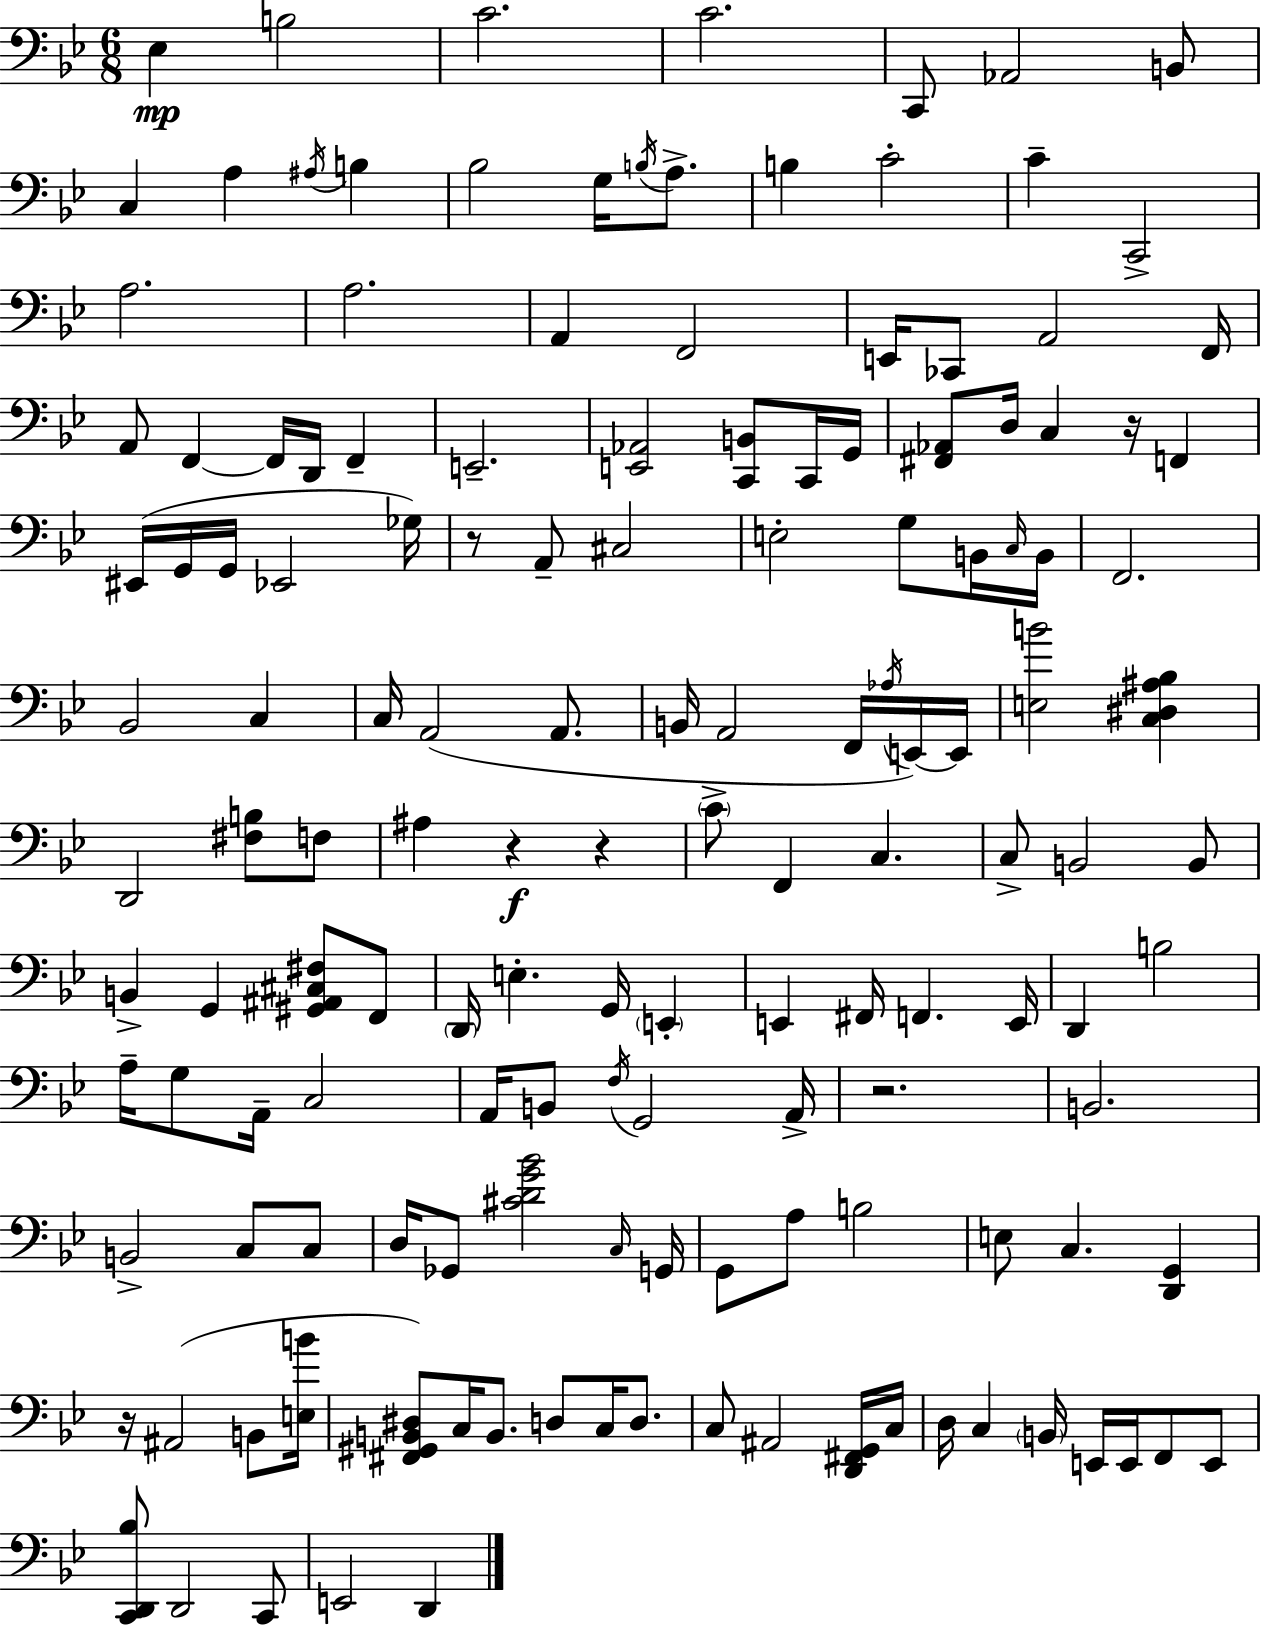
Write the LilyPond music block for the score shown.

{
  \clef bass
  \numericTimeSignature
  \time 6/8
  \key g \minor
  ees4\mp b2 | c'2. | c'2. | c,8 aes,2 b,8 | \break c4 a4 \acciaccatura { ais16 } b4 | bes2 g16 \acciaccatura { b16 } a8.-> | b4 c'2-. | c'4-- c,2-> | \break a2. | a2. | a,4 f,2 | e,16 ces,8 a,2 f,16 | \break a,8 f,4~ f,16 d,16 f,4-- | e,2.-- | <e, aes,>2 <c, b,>8 c,16 g,16 | <fis, aes,>8 d16 c4 r16 f,4 | \break eis,16( g,16 g,16 ees,2 ges16) | r8 a,8-- cis2 | e2-. g8 b,16 \grace { c16 } b,16 | f,2. | \break bes,2 c4 | c16 a,2( a,8. | b,16 a,2 f,16 \acciaccatura { aes16 }) e,16~ e,16 | <e b'>2 <c dis ais bes>4 | \break d,2 <fis b>8 f8 | ais4 r4\f r4 | \parenthesize c'8-> f,4 c4. | c8-> b,2 b,8 | \break b,4-> g,4 <gis, ais, cis fis>8 f,8 | \parenthesize d,16 e4.-. g,16 \parenthesize e,4-. | e,4 fis,16 f,4. e,16 | d,4 b2 | \break a16-- g8 a,16-- c2 | a,16 b,8 \acciaccatura { f16 } g,2 a,16-> | r2. | b,2. | \break b,2-> c8 c8 | d16 ges,8 <cis' d' g' bes'>2 \grace { c16 } g,16 | g,8 a8 b2 | e8 c4. <d, g,>4 | \break r16 ais,2( b,8 <e b'>16 | <fis, gis, b, dis>8) c16 b,8. d8 c16 d8. | c8 ais,2 <d, fis, g,>16 c16 | d16 c4 \parenthesize b,16 e,16 e,16 f,8 e,8 | \break <c, d, bes>8 d,2 c,8 | e,2 d,4 | \bar "|."
}